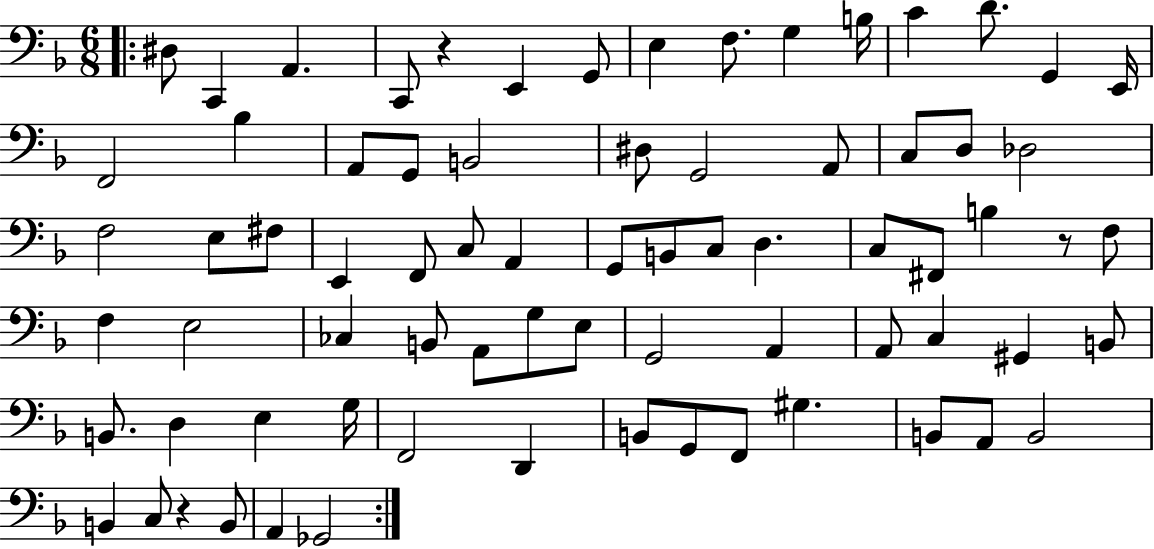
D#3/e C2/q A2/q. C2/e R/q E2/q G2/e E3/q F3/e. G3/q B3/s C4/q D4/e. G2/q E2/s F2/h Bb3/q A2/e G2/e B2/h D#3/e G2/h A2/e C3/e D3/e Db3/h F3/h E3/e F#3/e E2/q F2/e C3/e A2/q G2/e B2/e C3/e D3/q. C3/e F#2/e B3/q R/e F3/e F3/q E3/h Cb3/q B2/e A2/e G3/e E3/e G2/h A2/q A2/e C3/q G#2/q B2/e B2/e. D3/q E3/q G3/s F2/h D2/q B2/e G2/e F2/e G#3/q. B2/e A2/e B2/h B2/q C3/e R/q B2/e A2/q Gb2/h